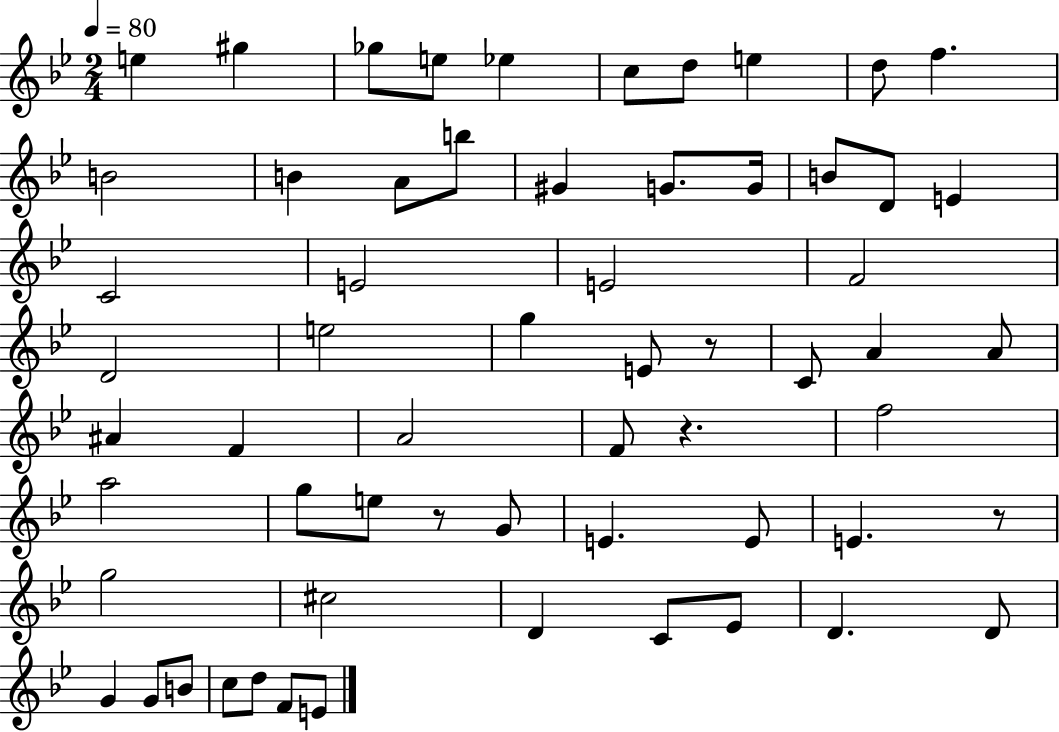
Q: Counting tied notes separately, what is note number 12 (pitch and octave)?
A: B4